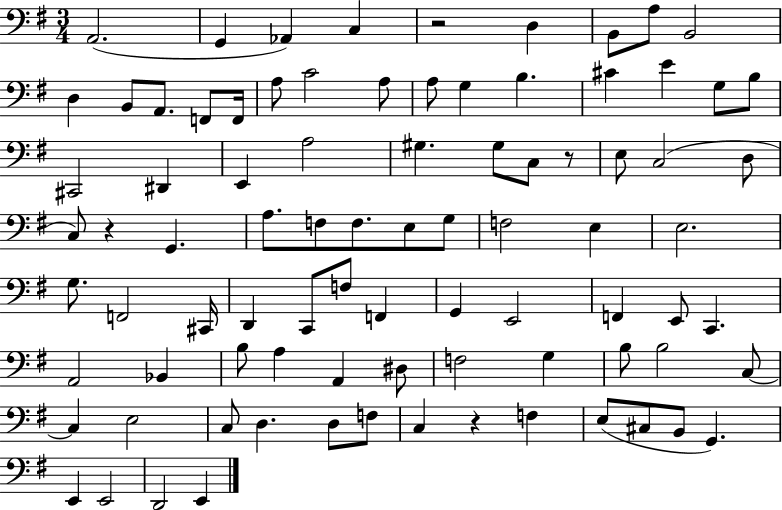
X:1
T:
M:3/4
L:1/8
K:G clef=bass
(A,,6 | G,,2 _A,,2) C,2 | z4 D,2 | B,, A, B,,4 |
D,2 B,, A,,3/2 =F,, =F,,/2 | A, C4 A, | A, G,2 B,3 | ^C2 E2 G, B, |
^C,,4 ^D,,2 | E,,2 A,4 | ^G,3 ^G, C, z | E, (C,4 D, |
C,) z2 G,,3 | A,3/2 =F, =F,3/2 E, G, | =F,4 E,2 | E,6 |
G,3/2 =F,,4 ^C,,/2 | D,,2 C,, =F, =F,,2 | G,,2 E,,4 | =F,,2 E,, C,,3 |
A,,4 _B,,2 | B, A,2 A,,2 ^D, | =F,4 G,2 | B, B,4 C,- |
C,2 E,4 | C, D,3 D, =F, | C,2 z2 =F,2 | (E, ^C, B,, G,,3) |
E,,2 E,,4 | D,,4 E,,2 |]